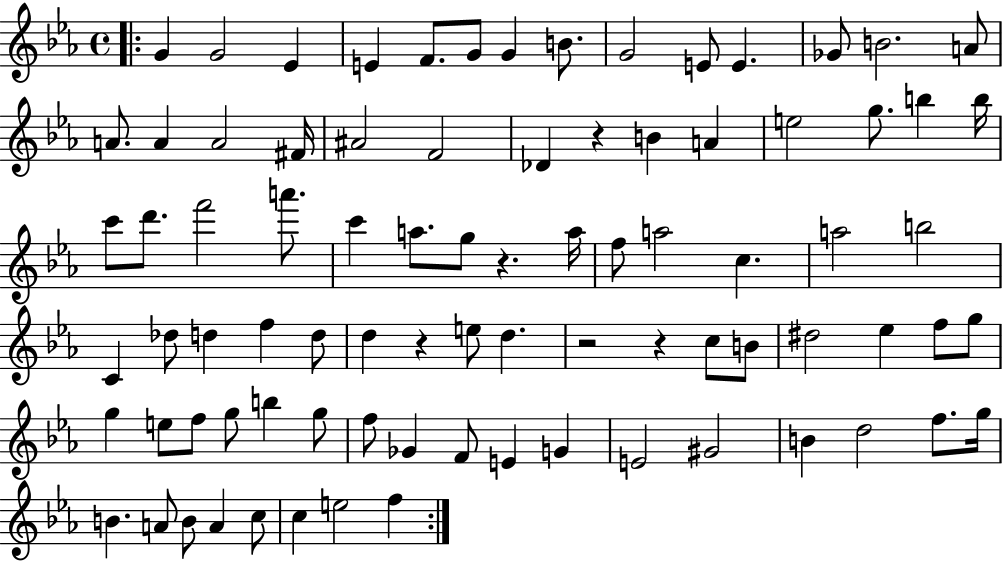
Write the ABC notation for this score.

X:1
T:
M:C
L:1/8
K:Eb
|: G2 G4 E2 | =E2 F3/2 G G2 =B3/2 | G4 =E =E3 | _G =B6 =A |
=A3/2 =A2 =A4 ^F/2 | ^A4 F4 | _D2 z2 =B2 =A2 | =e4 g3/2 =b2 =b/2 |
c' d'3/2 f'4 =a'3/2 | c'2 =a3/2 g z3 =a/2 | f =a4 c3 | =a4 =b4 |
C2 _d =d2 f2 =d | d2 z2 =e d3 | z4 z2 c =B | ^d4 e2 f g |
g2 =e f g =b2 g | f _G2 F =E2 =G2 | =E4 ^G4 | =B2 d4 f3/2 g/2 |
=B3 =A =B =A2 c | c2 =e4 f2 :|